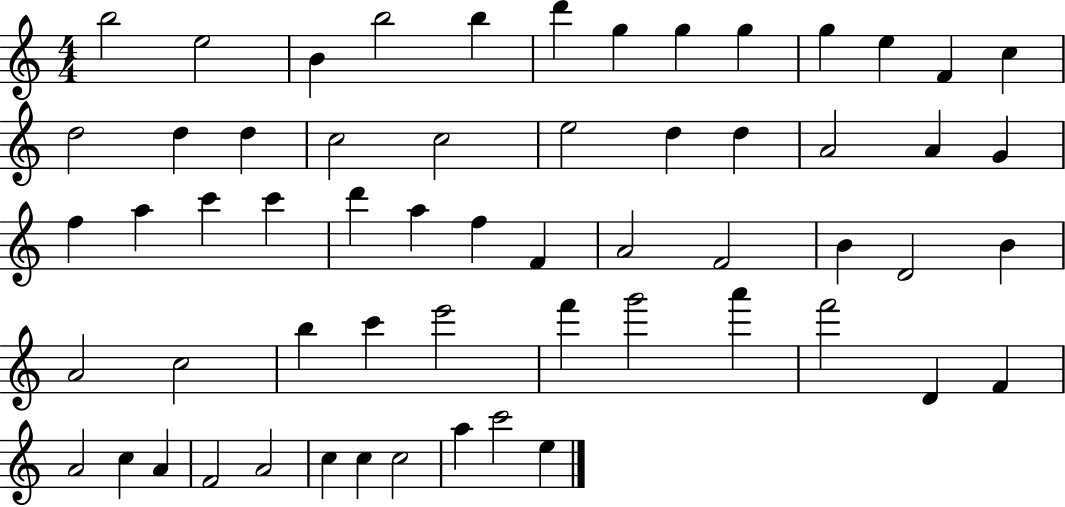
B5/h E5/h B4/q B5/h B5/q D6/q G5/q G5/q G5/q G5/q E5/q F4/q C5/q D5/h D5/q D5/q C5/h C5/h E5/h D5/q D5/q A4/h A4/q G4/q F5/q A5/q C6/q C6/q D6/q A5/q F5/q F4/q A4/h F4/h B4/q D4/h B4/q A4/h C5/h B5/q C6/q E6/h F6/q G6/h A6/q F6/h D4/q F4/q A4/h C5/q A4/q F4/h A4/h C5/q C5/q C5/h A5/q C6/h E5/q